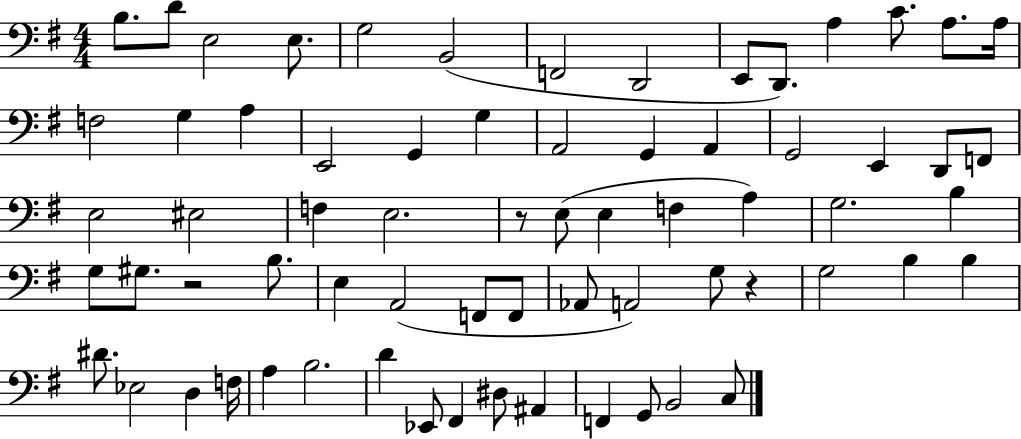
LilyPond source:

{
  \clef bass
  \numericTimeSignature
  \time 4/4
  \key g \major
  b8. d'8 e2 e8. | g2 b,2( | f,2 d,2 | e,8 d,8.) a4 c'8. a8. a16 | \break f2 g4 a4 | e,2 g,4 g4 | a,2 g,4 a,4 | g,2 e,4 d,8 f,8 | \break e2 eis2 | f4 e2. | r8 e8( e4 f4 a4) | g2. b4 | \break g8 gis8. r2 b8. | e4 a,2( f,8 f,8 | aes,8 a,2) g8 r4 | g2 b4 b4 | \break dis'8. ees2 d4 f16 | a4 b2. | d'4 ees,8 fis,4 dis8 ais,4 | f,4 g,8 b,2 c8 | \break \bar "|."
}